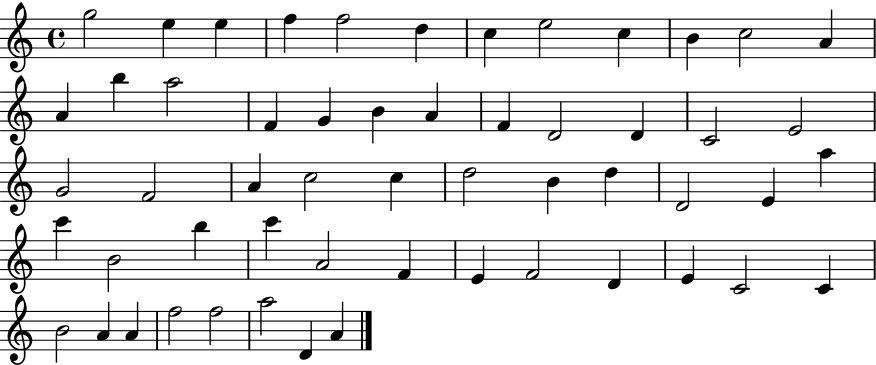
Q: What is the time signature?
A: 4/4